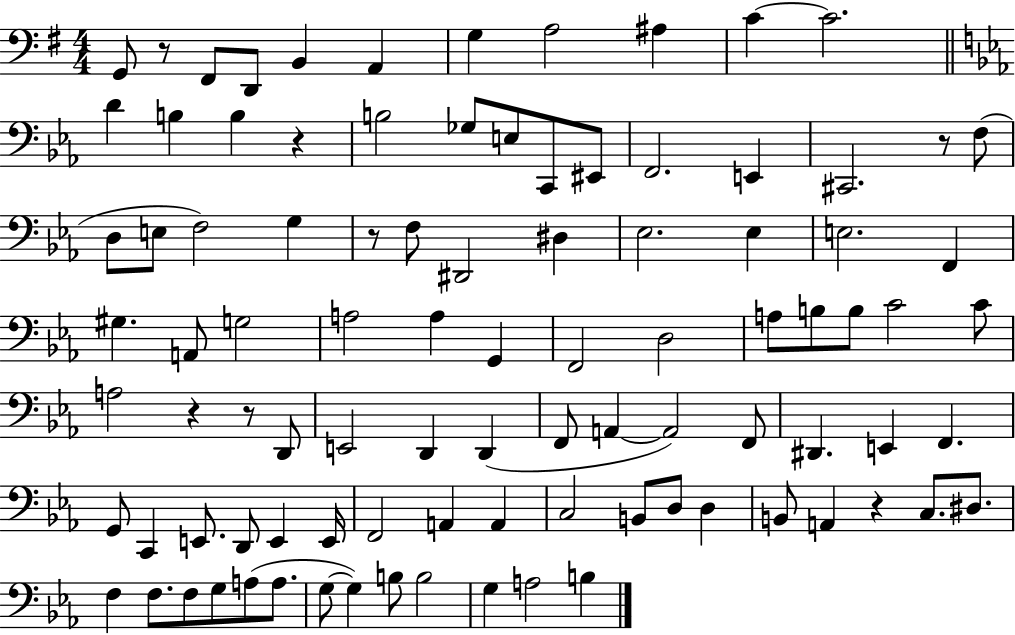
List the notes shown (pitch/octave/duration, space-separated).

G2/e R/e F#2/e D2/e B2/q A2/q G3/q A3/h A#3/q C4/q C4/h. D4/q B3/q B3/q R/q B3/h Gb3/e E3/e C2/e E#2/e F2/h. E2/q C#2/h. R/e F3/e D3/e E3/e F3/h G3/q R/e F3/e D#2/h D#3/q Eb3/h. Eb3/q E3/h. F2/q G#3/q. A2/e G3/h A3/h A3/q G2/q F2/h D3/h A3/e B3/e B3/e C4/h C4/e A3/h R/q R/e D2/e E2/h D2/q D2/q F2/e A2/q A2/h F2/e D#2/q. E2/q F2/q. G2/e C2/q E2/e. D2/e E2/q E2/s F2/h A2/q A2/q C3/h B2/e D3/e D3/q B2/e A2/q R/q C3/e. D#3/e. F3/q F3/e. F3/e G3/e A3/e A3/e. G3/e G3/q B3/e B3/h G3/q A3/h B3/q